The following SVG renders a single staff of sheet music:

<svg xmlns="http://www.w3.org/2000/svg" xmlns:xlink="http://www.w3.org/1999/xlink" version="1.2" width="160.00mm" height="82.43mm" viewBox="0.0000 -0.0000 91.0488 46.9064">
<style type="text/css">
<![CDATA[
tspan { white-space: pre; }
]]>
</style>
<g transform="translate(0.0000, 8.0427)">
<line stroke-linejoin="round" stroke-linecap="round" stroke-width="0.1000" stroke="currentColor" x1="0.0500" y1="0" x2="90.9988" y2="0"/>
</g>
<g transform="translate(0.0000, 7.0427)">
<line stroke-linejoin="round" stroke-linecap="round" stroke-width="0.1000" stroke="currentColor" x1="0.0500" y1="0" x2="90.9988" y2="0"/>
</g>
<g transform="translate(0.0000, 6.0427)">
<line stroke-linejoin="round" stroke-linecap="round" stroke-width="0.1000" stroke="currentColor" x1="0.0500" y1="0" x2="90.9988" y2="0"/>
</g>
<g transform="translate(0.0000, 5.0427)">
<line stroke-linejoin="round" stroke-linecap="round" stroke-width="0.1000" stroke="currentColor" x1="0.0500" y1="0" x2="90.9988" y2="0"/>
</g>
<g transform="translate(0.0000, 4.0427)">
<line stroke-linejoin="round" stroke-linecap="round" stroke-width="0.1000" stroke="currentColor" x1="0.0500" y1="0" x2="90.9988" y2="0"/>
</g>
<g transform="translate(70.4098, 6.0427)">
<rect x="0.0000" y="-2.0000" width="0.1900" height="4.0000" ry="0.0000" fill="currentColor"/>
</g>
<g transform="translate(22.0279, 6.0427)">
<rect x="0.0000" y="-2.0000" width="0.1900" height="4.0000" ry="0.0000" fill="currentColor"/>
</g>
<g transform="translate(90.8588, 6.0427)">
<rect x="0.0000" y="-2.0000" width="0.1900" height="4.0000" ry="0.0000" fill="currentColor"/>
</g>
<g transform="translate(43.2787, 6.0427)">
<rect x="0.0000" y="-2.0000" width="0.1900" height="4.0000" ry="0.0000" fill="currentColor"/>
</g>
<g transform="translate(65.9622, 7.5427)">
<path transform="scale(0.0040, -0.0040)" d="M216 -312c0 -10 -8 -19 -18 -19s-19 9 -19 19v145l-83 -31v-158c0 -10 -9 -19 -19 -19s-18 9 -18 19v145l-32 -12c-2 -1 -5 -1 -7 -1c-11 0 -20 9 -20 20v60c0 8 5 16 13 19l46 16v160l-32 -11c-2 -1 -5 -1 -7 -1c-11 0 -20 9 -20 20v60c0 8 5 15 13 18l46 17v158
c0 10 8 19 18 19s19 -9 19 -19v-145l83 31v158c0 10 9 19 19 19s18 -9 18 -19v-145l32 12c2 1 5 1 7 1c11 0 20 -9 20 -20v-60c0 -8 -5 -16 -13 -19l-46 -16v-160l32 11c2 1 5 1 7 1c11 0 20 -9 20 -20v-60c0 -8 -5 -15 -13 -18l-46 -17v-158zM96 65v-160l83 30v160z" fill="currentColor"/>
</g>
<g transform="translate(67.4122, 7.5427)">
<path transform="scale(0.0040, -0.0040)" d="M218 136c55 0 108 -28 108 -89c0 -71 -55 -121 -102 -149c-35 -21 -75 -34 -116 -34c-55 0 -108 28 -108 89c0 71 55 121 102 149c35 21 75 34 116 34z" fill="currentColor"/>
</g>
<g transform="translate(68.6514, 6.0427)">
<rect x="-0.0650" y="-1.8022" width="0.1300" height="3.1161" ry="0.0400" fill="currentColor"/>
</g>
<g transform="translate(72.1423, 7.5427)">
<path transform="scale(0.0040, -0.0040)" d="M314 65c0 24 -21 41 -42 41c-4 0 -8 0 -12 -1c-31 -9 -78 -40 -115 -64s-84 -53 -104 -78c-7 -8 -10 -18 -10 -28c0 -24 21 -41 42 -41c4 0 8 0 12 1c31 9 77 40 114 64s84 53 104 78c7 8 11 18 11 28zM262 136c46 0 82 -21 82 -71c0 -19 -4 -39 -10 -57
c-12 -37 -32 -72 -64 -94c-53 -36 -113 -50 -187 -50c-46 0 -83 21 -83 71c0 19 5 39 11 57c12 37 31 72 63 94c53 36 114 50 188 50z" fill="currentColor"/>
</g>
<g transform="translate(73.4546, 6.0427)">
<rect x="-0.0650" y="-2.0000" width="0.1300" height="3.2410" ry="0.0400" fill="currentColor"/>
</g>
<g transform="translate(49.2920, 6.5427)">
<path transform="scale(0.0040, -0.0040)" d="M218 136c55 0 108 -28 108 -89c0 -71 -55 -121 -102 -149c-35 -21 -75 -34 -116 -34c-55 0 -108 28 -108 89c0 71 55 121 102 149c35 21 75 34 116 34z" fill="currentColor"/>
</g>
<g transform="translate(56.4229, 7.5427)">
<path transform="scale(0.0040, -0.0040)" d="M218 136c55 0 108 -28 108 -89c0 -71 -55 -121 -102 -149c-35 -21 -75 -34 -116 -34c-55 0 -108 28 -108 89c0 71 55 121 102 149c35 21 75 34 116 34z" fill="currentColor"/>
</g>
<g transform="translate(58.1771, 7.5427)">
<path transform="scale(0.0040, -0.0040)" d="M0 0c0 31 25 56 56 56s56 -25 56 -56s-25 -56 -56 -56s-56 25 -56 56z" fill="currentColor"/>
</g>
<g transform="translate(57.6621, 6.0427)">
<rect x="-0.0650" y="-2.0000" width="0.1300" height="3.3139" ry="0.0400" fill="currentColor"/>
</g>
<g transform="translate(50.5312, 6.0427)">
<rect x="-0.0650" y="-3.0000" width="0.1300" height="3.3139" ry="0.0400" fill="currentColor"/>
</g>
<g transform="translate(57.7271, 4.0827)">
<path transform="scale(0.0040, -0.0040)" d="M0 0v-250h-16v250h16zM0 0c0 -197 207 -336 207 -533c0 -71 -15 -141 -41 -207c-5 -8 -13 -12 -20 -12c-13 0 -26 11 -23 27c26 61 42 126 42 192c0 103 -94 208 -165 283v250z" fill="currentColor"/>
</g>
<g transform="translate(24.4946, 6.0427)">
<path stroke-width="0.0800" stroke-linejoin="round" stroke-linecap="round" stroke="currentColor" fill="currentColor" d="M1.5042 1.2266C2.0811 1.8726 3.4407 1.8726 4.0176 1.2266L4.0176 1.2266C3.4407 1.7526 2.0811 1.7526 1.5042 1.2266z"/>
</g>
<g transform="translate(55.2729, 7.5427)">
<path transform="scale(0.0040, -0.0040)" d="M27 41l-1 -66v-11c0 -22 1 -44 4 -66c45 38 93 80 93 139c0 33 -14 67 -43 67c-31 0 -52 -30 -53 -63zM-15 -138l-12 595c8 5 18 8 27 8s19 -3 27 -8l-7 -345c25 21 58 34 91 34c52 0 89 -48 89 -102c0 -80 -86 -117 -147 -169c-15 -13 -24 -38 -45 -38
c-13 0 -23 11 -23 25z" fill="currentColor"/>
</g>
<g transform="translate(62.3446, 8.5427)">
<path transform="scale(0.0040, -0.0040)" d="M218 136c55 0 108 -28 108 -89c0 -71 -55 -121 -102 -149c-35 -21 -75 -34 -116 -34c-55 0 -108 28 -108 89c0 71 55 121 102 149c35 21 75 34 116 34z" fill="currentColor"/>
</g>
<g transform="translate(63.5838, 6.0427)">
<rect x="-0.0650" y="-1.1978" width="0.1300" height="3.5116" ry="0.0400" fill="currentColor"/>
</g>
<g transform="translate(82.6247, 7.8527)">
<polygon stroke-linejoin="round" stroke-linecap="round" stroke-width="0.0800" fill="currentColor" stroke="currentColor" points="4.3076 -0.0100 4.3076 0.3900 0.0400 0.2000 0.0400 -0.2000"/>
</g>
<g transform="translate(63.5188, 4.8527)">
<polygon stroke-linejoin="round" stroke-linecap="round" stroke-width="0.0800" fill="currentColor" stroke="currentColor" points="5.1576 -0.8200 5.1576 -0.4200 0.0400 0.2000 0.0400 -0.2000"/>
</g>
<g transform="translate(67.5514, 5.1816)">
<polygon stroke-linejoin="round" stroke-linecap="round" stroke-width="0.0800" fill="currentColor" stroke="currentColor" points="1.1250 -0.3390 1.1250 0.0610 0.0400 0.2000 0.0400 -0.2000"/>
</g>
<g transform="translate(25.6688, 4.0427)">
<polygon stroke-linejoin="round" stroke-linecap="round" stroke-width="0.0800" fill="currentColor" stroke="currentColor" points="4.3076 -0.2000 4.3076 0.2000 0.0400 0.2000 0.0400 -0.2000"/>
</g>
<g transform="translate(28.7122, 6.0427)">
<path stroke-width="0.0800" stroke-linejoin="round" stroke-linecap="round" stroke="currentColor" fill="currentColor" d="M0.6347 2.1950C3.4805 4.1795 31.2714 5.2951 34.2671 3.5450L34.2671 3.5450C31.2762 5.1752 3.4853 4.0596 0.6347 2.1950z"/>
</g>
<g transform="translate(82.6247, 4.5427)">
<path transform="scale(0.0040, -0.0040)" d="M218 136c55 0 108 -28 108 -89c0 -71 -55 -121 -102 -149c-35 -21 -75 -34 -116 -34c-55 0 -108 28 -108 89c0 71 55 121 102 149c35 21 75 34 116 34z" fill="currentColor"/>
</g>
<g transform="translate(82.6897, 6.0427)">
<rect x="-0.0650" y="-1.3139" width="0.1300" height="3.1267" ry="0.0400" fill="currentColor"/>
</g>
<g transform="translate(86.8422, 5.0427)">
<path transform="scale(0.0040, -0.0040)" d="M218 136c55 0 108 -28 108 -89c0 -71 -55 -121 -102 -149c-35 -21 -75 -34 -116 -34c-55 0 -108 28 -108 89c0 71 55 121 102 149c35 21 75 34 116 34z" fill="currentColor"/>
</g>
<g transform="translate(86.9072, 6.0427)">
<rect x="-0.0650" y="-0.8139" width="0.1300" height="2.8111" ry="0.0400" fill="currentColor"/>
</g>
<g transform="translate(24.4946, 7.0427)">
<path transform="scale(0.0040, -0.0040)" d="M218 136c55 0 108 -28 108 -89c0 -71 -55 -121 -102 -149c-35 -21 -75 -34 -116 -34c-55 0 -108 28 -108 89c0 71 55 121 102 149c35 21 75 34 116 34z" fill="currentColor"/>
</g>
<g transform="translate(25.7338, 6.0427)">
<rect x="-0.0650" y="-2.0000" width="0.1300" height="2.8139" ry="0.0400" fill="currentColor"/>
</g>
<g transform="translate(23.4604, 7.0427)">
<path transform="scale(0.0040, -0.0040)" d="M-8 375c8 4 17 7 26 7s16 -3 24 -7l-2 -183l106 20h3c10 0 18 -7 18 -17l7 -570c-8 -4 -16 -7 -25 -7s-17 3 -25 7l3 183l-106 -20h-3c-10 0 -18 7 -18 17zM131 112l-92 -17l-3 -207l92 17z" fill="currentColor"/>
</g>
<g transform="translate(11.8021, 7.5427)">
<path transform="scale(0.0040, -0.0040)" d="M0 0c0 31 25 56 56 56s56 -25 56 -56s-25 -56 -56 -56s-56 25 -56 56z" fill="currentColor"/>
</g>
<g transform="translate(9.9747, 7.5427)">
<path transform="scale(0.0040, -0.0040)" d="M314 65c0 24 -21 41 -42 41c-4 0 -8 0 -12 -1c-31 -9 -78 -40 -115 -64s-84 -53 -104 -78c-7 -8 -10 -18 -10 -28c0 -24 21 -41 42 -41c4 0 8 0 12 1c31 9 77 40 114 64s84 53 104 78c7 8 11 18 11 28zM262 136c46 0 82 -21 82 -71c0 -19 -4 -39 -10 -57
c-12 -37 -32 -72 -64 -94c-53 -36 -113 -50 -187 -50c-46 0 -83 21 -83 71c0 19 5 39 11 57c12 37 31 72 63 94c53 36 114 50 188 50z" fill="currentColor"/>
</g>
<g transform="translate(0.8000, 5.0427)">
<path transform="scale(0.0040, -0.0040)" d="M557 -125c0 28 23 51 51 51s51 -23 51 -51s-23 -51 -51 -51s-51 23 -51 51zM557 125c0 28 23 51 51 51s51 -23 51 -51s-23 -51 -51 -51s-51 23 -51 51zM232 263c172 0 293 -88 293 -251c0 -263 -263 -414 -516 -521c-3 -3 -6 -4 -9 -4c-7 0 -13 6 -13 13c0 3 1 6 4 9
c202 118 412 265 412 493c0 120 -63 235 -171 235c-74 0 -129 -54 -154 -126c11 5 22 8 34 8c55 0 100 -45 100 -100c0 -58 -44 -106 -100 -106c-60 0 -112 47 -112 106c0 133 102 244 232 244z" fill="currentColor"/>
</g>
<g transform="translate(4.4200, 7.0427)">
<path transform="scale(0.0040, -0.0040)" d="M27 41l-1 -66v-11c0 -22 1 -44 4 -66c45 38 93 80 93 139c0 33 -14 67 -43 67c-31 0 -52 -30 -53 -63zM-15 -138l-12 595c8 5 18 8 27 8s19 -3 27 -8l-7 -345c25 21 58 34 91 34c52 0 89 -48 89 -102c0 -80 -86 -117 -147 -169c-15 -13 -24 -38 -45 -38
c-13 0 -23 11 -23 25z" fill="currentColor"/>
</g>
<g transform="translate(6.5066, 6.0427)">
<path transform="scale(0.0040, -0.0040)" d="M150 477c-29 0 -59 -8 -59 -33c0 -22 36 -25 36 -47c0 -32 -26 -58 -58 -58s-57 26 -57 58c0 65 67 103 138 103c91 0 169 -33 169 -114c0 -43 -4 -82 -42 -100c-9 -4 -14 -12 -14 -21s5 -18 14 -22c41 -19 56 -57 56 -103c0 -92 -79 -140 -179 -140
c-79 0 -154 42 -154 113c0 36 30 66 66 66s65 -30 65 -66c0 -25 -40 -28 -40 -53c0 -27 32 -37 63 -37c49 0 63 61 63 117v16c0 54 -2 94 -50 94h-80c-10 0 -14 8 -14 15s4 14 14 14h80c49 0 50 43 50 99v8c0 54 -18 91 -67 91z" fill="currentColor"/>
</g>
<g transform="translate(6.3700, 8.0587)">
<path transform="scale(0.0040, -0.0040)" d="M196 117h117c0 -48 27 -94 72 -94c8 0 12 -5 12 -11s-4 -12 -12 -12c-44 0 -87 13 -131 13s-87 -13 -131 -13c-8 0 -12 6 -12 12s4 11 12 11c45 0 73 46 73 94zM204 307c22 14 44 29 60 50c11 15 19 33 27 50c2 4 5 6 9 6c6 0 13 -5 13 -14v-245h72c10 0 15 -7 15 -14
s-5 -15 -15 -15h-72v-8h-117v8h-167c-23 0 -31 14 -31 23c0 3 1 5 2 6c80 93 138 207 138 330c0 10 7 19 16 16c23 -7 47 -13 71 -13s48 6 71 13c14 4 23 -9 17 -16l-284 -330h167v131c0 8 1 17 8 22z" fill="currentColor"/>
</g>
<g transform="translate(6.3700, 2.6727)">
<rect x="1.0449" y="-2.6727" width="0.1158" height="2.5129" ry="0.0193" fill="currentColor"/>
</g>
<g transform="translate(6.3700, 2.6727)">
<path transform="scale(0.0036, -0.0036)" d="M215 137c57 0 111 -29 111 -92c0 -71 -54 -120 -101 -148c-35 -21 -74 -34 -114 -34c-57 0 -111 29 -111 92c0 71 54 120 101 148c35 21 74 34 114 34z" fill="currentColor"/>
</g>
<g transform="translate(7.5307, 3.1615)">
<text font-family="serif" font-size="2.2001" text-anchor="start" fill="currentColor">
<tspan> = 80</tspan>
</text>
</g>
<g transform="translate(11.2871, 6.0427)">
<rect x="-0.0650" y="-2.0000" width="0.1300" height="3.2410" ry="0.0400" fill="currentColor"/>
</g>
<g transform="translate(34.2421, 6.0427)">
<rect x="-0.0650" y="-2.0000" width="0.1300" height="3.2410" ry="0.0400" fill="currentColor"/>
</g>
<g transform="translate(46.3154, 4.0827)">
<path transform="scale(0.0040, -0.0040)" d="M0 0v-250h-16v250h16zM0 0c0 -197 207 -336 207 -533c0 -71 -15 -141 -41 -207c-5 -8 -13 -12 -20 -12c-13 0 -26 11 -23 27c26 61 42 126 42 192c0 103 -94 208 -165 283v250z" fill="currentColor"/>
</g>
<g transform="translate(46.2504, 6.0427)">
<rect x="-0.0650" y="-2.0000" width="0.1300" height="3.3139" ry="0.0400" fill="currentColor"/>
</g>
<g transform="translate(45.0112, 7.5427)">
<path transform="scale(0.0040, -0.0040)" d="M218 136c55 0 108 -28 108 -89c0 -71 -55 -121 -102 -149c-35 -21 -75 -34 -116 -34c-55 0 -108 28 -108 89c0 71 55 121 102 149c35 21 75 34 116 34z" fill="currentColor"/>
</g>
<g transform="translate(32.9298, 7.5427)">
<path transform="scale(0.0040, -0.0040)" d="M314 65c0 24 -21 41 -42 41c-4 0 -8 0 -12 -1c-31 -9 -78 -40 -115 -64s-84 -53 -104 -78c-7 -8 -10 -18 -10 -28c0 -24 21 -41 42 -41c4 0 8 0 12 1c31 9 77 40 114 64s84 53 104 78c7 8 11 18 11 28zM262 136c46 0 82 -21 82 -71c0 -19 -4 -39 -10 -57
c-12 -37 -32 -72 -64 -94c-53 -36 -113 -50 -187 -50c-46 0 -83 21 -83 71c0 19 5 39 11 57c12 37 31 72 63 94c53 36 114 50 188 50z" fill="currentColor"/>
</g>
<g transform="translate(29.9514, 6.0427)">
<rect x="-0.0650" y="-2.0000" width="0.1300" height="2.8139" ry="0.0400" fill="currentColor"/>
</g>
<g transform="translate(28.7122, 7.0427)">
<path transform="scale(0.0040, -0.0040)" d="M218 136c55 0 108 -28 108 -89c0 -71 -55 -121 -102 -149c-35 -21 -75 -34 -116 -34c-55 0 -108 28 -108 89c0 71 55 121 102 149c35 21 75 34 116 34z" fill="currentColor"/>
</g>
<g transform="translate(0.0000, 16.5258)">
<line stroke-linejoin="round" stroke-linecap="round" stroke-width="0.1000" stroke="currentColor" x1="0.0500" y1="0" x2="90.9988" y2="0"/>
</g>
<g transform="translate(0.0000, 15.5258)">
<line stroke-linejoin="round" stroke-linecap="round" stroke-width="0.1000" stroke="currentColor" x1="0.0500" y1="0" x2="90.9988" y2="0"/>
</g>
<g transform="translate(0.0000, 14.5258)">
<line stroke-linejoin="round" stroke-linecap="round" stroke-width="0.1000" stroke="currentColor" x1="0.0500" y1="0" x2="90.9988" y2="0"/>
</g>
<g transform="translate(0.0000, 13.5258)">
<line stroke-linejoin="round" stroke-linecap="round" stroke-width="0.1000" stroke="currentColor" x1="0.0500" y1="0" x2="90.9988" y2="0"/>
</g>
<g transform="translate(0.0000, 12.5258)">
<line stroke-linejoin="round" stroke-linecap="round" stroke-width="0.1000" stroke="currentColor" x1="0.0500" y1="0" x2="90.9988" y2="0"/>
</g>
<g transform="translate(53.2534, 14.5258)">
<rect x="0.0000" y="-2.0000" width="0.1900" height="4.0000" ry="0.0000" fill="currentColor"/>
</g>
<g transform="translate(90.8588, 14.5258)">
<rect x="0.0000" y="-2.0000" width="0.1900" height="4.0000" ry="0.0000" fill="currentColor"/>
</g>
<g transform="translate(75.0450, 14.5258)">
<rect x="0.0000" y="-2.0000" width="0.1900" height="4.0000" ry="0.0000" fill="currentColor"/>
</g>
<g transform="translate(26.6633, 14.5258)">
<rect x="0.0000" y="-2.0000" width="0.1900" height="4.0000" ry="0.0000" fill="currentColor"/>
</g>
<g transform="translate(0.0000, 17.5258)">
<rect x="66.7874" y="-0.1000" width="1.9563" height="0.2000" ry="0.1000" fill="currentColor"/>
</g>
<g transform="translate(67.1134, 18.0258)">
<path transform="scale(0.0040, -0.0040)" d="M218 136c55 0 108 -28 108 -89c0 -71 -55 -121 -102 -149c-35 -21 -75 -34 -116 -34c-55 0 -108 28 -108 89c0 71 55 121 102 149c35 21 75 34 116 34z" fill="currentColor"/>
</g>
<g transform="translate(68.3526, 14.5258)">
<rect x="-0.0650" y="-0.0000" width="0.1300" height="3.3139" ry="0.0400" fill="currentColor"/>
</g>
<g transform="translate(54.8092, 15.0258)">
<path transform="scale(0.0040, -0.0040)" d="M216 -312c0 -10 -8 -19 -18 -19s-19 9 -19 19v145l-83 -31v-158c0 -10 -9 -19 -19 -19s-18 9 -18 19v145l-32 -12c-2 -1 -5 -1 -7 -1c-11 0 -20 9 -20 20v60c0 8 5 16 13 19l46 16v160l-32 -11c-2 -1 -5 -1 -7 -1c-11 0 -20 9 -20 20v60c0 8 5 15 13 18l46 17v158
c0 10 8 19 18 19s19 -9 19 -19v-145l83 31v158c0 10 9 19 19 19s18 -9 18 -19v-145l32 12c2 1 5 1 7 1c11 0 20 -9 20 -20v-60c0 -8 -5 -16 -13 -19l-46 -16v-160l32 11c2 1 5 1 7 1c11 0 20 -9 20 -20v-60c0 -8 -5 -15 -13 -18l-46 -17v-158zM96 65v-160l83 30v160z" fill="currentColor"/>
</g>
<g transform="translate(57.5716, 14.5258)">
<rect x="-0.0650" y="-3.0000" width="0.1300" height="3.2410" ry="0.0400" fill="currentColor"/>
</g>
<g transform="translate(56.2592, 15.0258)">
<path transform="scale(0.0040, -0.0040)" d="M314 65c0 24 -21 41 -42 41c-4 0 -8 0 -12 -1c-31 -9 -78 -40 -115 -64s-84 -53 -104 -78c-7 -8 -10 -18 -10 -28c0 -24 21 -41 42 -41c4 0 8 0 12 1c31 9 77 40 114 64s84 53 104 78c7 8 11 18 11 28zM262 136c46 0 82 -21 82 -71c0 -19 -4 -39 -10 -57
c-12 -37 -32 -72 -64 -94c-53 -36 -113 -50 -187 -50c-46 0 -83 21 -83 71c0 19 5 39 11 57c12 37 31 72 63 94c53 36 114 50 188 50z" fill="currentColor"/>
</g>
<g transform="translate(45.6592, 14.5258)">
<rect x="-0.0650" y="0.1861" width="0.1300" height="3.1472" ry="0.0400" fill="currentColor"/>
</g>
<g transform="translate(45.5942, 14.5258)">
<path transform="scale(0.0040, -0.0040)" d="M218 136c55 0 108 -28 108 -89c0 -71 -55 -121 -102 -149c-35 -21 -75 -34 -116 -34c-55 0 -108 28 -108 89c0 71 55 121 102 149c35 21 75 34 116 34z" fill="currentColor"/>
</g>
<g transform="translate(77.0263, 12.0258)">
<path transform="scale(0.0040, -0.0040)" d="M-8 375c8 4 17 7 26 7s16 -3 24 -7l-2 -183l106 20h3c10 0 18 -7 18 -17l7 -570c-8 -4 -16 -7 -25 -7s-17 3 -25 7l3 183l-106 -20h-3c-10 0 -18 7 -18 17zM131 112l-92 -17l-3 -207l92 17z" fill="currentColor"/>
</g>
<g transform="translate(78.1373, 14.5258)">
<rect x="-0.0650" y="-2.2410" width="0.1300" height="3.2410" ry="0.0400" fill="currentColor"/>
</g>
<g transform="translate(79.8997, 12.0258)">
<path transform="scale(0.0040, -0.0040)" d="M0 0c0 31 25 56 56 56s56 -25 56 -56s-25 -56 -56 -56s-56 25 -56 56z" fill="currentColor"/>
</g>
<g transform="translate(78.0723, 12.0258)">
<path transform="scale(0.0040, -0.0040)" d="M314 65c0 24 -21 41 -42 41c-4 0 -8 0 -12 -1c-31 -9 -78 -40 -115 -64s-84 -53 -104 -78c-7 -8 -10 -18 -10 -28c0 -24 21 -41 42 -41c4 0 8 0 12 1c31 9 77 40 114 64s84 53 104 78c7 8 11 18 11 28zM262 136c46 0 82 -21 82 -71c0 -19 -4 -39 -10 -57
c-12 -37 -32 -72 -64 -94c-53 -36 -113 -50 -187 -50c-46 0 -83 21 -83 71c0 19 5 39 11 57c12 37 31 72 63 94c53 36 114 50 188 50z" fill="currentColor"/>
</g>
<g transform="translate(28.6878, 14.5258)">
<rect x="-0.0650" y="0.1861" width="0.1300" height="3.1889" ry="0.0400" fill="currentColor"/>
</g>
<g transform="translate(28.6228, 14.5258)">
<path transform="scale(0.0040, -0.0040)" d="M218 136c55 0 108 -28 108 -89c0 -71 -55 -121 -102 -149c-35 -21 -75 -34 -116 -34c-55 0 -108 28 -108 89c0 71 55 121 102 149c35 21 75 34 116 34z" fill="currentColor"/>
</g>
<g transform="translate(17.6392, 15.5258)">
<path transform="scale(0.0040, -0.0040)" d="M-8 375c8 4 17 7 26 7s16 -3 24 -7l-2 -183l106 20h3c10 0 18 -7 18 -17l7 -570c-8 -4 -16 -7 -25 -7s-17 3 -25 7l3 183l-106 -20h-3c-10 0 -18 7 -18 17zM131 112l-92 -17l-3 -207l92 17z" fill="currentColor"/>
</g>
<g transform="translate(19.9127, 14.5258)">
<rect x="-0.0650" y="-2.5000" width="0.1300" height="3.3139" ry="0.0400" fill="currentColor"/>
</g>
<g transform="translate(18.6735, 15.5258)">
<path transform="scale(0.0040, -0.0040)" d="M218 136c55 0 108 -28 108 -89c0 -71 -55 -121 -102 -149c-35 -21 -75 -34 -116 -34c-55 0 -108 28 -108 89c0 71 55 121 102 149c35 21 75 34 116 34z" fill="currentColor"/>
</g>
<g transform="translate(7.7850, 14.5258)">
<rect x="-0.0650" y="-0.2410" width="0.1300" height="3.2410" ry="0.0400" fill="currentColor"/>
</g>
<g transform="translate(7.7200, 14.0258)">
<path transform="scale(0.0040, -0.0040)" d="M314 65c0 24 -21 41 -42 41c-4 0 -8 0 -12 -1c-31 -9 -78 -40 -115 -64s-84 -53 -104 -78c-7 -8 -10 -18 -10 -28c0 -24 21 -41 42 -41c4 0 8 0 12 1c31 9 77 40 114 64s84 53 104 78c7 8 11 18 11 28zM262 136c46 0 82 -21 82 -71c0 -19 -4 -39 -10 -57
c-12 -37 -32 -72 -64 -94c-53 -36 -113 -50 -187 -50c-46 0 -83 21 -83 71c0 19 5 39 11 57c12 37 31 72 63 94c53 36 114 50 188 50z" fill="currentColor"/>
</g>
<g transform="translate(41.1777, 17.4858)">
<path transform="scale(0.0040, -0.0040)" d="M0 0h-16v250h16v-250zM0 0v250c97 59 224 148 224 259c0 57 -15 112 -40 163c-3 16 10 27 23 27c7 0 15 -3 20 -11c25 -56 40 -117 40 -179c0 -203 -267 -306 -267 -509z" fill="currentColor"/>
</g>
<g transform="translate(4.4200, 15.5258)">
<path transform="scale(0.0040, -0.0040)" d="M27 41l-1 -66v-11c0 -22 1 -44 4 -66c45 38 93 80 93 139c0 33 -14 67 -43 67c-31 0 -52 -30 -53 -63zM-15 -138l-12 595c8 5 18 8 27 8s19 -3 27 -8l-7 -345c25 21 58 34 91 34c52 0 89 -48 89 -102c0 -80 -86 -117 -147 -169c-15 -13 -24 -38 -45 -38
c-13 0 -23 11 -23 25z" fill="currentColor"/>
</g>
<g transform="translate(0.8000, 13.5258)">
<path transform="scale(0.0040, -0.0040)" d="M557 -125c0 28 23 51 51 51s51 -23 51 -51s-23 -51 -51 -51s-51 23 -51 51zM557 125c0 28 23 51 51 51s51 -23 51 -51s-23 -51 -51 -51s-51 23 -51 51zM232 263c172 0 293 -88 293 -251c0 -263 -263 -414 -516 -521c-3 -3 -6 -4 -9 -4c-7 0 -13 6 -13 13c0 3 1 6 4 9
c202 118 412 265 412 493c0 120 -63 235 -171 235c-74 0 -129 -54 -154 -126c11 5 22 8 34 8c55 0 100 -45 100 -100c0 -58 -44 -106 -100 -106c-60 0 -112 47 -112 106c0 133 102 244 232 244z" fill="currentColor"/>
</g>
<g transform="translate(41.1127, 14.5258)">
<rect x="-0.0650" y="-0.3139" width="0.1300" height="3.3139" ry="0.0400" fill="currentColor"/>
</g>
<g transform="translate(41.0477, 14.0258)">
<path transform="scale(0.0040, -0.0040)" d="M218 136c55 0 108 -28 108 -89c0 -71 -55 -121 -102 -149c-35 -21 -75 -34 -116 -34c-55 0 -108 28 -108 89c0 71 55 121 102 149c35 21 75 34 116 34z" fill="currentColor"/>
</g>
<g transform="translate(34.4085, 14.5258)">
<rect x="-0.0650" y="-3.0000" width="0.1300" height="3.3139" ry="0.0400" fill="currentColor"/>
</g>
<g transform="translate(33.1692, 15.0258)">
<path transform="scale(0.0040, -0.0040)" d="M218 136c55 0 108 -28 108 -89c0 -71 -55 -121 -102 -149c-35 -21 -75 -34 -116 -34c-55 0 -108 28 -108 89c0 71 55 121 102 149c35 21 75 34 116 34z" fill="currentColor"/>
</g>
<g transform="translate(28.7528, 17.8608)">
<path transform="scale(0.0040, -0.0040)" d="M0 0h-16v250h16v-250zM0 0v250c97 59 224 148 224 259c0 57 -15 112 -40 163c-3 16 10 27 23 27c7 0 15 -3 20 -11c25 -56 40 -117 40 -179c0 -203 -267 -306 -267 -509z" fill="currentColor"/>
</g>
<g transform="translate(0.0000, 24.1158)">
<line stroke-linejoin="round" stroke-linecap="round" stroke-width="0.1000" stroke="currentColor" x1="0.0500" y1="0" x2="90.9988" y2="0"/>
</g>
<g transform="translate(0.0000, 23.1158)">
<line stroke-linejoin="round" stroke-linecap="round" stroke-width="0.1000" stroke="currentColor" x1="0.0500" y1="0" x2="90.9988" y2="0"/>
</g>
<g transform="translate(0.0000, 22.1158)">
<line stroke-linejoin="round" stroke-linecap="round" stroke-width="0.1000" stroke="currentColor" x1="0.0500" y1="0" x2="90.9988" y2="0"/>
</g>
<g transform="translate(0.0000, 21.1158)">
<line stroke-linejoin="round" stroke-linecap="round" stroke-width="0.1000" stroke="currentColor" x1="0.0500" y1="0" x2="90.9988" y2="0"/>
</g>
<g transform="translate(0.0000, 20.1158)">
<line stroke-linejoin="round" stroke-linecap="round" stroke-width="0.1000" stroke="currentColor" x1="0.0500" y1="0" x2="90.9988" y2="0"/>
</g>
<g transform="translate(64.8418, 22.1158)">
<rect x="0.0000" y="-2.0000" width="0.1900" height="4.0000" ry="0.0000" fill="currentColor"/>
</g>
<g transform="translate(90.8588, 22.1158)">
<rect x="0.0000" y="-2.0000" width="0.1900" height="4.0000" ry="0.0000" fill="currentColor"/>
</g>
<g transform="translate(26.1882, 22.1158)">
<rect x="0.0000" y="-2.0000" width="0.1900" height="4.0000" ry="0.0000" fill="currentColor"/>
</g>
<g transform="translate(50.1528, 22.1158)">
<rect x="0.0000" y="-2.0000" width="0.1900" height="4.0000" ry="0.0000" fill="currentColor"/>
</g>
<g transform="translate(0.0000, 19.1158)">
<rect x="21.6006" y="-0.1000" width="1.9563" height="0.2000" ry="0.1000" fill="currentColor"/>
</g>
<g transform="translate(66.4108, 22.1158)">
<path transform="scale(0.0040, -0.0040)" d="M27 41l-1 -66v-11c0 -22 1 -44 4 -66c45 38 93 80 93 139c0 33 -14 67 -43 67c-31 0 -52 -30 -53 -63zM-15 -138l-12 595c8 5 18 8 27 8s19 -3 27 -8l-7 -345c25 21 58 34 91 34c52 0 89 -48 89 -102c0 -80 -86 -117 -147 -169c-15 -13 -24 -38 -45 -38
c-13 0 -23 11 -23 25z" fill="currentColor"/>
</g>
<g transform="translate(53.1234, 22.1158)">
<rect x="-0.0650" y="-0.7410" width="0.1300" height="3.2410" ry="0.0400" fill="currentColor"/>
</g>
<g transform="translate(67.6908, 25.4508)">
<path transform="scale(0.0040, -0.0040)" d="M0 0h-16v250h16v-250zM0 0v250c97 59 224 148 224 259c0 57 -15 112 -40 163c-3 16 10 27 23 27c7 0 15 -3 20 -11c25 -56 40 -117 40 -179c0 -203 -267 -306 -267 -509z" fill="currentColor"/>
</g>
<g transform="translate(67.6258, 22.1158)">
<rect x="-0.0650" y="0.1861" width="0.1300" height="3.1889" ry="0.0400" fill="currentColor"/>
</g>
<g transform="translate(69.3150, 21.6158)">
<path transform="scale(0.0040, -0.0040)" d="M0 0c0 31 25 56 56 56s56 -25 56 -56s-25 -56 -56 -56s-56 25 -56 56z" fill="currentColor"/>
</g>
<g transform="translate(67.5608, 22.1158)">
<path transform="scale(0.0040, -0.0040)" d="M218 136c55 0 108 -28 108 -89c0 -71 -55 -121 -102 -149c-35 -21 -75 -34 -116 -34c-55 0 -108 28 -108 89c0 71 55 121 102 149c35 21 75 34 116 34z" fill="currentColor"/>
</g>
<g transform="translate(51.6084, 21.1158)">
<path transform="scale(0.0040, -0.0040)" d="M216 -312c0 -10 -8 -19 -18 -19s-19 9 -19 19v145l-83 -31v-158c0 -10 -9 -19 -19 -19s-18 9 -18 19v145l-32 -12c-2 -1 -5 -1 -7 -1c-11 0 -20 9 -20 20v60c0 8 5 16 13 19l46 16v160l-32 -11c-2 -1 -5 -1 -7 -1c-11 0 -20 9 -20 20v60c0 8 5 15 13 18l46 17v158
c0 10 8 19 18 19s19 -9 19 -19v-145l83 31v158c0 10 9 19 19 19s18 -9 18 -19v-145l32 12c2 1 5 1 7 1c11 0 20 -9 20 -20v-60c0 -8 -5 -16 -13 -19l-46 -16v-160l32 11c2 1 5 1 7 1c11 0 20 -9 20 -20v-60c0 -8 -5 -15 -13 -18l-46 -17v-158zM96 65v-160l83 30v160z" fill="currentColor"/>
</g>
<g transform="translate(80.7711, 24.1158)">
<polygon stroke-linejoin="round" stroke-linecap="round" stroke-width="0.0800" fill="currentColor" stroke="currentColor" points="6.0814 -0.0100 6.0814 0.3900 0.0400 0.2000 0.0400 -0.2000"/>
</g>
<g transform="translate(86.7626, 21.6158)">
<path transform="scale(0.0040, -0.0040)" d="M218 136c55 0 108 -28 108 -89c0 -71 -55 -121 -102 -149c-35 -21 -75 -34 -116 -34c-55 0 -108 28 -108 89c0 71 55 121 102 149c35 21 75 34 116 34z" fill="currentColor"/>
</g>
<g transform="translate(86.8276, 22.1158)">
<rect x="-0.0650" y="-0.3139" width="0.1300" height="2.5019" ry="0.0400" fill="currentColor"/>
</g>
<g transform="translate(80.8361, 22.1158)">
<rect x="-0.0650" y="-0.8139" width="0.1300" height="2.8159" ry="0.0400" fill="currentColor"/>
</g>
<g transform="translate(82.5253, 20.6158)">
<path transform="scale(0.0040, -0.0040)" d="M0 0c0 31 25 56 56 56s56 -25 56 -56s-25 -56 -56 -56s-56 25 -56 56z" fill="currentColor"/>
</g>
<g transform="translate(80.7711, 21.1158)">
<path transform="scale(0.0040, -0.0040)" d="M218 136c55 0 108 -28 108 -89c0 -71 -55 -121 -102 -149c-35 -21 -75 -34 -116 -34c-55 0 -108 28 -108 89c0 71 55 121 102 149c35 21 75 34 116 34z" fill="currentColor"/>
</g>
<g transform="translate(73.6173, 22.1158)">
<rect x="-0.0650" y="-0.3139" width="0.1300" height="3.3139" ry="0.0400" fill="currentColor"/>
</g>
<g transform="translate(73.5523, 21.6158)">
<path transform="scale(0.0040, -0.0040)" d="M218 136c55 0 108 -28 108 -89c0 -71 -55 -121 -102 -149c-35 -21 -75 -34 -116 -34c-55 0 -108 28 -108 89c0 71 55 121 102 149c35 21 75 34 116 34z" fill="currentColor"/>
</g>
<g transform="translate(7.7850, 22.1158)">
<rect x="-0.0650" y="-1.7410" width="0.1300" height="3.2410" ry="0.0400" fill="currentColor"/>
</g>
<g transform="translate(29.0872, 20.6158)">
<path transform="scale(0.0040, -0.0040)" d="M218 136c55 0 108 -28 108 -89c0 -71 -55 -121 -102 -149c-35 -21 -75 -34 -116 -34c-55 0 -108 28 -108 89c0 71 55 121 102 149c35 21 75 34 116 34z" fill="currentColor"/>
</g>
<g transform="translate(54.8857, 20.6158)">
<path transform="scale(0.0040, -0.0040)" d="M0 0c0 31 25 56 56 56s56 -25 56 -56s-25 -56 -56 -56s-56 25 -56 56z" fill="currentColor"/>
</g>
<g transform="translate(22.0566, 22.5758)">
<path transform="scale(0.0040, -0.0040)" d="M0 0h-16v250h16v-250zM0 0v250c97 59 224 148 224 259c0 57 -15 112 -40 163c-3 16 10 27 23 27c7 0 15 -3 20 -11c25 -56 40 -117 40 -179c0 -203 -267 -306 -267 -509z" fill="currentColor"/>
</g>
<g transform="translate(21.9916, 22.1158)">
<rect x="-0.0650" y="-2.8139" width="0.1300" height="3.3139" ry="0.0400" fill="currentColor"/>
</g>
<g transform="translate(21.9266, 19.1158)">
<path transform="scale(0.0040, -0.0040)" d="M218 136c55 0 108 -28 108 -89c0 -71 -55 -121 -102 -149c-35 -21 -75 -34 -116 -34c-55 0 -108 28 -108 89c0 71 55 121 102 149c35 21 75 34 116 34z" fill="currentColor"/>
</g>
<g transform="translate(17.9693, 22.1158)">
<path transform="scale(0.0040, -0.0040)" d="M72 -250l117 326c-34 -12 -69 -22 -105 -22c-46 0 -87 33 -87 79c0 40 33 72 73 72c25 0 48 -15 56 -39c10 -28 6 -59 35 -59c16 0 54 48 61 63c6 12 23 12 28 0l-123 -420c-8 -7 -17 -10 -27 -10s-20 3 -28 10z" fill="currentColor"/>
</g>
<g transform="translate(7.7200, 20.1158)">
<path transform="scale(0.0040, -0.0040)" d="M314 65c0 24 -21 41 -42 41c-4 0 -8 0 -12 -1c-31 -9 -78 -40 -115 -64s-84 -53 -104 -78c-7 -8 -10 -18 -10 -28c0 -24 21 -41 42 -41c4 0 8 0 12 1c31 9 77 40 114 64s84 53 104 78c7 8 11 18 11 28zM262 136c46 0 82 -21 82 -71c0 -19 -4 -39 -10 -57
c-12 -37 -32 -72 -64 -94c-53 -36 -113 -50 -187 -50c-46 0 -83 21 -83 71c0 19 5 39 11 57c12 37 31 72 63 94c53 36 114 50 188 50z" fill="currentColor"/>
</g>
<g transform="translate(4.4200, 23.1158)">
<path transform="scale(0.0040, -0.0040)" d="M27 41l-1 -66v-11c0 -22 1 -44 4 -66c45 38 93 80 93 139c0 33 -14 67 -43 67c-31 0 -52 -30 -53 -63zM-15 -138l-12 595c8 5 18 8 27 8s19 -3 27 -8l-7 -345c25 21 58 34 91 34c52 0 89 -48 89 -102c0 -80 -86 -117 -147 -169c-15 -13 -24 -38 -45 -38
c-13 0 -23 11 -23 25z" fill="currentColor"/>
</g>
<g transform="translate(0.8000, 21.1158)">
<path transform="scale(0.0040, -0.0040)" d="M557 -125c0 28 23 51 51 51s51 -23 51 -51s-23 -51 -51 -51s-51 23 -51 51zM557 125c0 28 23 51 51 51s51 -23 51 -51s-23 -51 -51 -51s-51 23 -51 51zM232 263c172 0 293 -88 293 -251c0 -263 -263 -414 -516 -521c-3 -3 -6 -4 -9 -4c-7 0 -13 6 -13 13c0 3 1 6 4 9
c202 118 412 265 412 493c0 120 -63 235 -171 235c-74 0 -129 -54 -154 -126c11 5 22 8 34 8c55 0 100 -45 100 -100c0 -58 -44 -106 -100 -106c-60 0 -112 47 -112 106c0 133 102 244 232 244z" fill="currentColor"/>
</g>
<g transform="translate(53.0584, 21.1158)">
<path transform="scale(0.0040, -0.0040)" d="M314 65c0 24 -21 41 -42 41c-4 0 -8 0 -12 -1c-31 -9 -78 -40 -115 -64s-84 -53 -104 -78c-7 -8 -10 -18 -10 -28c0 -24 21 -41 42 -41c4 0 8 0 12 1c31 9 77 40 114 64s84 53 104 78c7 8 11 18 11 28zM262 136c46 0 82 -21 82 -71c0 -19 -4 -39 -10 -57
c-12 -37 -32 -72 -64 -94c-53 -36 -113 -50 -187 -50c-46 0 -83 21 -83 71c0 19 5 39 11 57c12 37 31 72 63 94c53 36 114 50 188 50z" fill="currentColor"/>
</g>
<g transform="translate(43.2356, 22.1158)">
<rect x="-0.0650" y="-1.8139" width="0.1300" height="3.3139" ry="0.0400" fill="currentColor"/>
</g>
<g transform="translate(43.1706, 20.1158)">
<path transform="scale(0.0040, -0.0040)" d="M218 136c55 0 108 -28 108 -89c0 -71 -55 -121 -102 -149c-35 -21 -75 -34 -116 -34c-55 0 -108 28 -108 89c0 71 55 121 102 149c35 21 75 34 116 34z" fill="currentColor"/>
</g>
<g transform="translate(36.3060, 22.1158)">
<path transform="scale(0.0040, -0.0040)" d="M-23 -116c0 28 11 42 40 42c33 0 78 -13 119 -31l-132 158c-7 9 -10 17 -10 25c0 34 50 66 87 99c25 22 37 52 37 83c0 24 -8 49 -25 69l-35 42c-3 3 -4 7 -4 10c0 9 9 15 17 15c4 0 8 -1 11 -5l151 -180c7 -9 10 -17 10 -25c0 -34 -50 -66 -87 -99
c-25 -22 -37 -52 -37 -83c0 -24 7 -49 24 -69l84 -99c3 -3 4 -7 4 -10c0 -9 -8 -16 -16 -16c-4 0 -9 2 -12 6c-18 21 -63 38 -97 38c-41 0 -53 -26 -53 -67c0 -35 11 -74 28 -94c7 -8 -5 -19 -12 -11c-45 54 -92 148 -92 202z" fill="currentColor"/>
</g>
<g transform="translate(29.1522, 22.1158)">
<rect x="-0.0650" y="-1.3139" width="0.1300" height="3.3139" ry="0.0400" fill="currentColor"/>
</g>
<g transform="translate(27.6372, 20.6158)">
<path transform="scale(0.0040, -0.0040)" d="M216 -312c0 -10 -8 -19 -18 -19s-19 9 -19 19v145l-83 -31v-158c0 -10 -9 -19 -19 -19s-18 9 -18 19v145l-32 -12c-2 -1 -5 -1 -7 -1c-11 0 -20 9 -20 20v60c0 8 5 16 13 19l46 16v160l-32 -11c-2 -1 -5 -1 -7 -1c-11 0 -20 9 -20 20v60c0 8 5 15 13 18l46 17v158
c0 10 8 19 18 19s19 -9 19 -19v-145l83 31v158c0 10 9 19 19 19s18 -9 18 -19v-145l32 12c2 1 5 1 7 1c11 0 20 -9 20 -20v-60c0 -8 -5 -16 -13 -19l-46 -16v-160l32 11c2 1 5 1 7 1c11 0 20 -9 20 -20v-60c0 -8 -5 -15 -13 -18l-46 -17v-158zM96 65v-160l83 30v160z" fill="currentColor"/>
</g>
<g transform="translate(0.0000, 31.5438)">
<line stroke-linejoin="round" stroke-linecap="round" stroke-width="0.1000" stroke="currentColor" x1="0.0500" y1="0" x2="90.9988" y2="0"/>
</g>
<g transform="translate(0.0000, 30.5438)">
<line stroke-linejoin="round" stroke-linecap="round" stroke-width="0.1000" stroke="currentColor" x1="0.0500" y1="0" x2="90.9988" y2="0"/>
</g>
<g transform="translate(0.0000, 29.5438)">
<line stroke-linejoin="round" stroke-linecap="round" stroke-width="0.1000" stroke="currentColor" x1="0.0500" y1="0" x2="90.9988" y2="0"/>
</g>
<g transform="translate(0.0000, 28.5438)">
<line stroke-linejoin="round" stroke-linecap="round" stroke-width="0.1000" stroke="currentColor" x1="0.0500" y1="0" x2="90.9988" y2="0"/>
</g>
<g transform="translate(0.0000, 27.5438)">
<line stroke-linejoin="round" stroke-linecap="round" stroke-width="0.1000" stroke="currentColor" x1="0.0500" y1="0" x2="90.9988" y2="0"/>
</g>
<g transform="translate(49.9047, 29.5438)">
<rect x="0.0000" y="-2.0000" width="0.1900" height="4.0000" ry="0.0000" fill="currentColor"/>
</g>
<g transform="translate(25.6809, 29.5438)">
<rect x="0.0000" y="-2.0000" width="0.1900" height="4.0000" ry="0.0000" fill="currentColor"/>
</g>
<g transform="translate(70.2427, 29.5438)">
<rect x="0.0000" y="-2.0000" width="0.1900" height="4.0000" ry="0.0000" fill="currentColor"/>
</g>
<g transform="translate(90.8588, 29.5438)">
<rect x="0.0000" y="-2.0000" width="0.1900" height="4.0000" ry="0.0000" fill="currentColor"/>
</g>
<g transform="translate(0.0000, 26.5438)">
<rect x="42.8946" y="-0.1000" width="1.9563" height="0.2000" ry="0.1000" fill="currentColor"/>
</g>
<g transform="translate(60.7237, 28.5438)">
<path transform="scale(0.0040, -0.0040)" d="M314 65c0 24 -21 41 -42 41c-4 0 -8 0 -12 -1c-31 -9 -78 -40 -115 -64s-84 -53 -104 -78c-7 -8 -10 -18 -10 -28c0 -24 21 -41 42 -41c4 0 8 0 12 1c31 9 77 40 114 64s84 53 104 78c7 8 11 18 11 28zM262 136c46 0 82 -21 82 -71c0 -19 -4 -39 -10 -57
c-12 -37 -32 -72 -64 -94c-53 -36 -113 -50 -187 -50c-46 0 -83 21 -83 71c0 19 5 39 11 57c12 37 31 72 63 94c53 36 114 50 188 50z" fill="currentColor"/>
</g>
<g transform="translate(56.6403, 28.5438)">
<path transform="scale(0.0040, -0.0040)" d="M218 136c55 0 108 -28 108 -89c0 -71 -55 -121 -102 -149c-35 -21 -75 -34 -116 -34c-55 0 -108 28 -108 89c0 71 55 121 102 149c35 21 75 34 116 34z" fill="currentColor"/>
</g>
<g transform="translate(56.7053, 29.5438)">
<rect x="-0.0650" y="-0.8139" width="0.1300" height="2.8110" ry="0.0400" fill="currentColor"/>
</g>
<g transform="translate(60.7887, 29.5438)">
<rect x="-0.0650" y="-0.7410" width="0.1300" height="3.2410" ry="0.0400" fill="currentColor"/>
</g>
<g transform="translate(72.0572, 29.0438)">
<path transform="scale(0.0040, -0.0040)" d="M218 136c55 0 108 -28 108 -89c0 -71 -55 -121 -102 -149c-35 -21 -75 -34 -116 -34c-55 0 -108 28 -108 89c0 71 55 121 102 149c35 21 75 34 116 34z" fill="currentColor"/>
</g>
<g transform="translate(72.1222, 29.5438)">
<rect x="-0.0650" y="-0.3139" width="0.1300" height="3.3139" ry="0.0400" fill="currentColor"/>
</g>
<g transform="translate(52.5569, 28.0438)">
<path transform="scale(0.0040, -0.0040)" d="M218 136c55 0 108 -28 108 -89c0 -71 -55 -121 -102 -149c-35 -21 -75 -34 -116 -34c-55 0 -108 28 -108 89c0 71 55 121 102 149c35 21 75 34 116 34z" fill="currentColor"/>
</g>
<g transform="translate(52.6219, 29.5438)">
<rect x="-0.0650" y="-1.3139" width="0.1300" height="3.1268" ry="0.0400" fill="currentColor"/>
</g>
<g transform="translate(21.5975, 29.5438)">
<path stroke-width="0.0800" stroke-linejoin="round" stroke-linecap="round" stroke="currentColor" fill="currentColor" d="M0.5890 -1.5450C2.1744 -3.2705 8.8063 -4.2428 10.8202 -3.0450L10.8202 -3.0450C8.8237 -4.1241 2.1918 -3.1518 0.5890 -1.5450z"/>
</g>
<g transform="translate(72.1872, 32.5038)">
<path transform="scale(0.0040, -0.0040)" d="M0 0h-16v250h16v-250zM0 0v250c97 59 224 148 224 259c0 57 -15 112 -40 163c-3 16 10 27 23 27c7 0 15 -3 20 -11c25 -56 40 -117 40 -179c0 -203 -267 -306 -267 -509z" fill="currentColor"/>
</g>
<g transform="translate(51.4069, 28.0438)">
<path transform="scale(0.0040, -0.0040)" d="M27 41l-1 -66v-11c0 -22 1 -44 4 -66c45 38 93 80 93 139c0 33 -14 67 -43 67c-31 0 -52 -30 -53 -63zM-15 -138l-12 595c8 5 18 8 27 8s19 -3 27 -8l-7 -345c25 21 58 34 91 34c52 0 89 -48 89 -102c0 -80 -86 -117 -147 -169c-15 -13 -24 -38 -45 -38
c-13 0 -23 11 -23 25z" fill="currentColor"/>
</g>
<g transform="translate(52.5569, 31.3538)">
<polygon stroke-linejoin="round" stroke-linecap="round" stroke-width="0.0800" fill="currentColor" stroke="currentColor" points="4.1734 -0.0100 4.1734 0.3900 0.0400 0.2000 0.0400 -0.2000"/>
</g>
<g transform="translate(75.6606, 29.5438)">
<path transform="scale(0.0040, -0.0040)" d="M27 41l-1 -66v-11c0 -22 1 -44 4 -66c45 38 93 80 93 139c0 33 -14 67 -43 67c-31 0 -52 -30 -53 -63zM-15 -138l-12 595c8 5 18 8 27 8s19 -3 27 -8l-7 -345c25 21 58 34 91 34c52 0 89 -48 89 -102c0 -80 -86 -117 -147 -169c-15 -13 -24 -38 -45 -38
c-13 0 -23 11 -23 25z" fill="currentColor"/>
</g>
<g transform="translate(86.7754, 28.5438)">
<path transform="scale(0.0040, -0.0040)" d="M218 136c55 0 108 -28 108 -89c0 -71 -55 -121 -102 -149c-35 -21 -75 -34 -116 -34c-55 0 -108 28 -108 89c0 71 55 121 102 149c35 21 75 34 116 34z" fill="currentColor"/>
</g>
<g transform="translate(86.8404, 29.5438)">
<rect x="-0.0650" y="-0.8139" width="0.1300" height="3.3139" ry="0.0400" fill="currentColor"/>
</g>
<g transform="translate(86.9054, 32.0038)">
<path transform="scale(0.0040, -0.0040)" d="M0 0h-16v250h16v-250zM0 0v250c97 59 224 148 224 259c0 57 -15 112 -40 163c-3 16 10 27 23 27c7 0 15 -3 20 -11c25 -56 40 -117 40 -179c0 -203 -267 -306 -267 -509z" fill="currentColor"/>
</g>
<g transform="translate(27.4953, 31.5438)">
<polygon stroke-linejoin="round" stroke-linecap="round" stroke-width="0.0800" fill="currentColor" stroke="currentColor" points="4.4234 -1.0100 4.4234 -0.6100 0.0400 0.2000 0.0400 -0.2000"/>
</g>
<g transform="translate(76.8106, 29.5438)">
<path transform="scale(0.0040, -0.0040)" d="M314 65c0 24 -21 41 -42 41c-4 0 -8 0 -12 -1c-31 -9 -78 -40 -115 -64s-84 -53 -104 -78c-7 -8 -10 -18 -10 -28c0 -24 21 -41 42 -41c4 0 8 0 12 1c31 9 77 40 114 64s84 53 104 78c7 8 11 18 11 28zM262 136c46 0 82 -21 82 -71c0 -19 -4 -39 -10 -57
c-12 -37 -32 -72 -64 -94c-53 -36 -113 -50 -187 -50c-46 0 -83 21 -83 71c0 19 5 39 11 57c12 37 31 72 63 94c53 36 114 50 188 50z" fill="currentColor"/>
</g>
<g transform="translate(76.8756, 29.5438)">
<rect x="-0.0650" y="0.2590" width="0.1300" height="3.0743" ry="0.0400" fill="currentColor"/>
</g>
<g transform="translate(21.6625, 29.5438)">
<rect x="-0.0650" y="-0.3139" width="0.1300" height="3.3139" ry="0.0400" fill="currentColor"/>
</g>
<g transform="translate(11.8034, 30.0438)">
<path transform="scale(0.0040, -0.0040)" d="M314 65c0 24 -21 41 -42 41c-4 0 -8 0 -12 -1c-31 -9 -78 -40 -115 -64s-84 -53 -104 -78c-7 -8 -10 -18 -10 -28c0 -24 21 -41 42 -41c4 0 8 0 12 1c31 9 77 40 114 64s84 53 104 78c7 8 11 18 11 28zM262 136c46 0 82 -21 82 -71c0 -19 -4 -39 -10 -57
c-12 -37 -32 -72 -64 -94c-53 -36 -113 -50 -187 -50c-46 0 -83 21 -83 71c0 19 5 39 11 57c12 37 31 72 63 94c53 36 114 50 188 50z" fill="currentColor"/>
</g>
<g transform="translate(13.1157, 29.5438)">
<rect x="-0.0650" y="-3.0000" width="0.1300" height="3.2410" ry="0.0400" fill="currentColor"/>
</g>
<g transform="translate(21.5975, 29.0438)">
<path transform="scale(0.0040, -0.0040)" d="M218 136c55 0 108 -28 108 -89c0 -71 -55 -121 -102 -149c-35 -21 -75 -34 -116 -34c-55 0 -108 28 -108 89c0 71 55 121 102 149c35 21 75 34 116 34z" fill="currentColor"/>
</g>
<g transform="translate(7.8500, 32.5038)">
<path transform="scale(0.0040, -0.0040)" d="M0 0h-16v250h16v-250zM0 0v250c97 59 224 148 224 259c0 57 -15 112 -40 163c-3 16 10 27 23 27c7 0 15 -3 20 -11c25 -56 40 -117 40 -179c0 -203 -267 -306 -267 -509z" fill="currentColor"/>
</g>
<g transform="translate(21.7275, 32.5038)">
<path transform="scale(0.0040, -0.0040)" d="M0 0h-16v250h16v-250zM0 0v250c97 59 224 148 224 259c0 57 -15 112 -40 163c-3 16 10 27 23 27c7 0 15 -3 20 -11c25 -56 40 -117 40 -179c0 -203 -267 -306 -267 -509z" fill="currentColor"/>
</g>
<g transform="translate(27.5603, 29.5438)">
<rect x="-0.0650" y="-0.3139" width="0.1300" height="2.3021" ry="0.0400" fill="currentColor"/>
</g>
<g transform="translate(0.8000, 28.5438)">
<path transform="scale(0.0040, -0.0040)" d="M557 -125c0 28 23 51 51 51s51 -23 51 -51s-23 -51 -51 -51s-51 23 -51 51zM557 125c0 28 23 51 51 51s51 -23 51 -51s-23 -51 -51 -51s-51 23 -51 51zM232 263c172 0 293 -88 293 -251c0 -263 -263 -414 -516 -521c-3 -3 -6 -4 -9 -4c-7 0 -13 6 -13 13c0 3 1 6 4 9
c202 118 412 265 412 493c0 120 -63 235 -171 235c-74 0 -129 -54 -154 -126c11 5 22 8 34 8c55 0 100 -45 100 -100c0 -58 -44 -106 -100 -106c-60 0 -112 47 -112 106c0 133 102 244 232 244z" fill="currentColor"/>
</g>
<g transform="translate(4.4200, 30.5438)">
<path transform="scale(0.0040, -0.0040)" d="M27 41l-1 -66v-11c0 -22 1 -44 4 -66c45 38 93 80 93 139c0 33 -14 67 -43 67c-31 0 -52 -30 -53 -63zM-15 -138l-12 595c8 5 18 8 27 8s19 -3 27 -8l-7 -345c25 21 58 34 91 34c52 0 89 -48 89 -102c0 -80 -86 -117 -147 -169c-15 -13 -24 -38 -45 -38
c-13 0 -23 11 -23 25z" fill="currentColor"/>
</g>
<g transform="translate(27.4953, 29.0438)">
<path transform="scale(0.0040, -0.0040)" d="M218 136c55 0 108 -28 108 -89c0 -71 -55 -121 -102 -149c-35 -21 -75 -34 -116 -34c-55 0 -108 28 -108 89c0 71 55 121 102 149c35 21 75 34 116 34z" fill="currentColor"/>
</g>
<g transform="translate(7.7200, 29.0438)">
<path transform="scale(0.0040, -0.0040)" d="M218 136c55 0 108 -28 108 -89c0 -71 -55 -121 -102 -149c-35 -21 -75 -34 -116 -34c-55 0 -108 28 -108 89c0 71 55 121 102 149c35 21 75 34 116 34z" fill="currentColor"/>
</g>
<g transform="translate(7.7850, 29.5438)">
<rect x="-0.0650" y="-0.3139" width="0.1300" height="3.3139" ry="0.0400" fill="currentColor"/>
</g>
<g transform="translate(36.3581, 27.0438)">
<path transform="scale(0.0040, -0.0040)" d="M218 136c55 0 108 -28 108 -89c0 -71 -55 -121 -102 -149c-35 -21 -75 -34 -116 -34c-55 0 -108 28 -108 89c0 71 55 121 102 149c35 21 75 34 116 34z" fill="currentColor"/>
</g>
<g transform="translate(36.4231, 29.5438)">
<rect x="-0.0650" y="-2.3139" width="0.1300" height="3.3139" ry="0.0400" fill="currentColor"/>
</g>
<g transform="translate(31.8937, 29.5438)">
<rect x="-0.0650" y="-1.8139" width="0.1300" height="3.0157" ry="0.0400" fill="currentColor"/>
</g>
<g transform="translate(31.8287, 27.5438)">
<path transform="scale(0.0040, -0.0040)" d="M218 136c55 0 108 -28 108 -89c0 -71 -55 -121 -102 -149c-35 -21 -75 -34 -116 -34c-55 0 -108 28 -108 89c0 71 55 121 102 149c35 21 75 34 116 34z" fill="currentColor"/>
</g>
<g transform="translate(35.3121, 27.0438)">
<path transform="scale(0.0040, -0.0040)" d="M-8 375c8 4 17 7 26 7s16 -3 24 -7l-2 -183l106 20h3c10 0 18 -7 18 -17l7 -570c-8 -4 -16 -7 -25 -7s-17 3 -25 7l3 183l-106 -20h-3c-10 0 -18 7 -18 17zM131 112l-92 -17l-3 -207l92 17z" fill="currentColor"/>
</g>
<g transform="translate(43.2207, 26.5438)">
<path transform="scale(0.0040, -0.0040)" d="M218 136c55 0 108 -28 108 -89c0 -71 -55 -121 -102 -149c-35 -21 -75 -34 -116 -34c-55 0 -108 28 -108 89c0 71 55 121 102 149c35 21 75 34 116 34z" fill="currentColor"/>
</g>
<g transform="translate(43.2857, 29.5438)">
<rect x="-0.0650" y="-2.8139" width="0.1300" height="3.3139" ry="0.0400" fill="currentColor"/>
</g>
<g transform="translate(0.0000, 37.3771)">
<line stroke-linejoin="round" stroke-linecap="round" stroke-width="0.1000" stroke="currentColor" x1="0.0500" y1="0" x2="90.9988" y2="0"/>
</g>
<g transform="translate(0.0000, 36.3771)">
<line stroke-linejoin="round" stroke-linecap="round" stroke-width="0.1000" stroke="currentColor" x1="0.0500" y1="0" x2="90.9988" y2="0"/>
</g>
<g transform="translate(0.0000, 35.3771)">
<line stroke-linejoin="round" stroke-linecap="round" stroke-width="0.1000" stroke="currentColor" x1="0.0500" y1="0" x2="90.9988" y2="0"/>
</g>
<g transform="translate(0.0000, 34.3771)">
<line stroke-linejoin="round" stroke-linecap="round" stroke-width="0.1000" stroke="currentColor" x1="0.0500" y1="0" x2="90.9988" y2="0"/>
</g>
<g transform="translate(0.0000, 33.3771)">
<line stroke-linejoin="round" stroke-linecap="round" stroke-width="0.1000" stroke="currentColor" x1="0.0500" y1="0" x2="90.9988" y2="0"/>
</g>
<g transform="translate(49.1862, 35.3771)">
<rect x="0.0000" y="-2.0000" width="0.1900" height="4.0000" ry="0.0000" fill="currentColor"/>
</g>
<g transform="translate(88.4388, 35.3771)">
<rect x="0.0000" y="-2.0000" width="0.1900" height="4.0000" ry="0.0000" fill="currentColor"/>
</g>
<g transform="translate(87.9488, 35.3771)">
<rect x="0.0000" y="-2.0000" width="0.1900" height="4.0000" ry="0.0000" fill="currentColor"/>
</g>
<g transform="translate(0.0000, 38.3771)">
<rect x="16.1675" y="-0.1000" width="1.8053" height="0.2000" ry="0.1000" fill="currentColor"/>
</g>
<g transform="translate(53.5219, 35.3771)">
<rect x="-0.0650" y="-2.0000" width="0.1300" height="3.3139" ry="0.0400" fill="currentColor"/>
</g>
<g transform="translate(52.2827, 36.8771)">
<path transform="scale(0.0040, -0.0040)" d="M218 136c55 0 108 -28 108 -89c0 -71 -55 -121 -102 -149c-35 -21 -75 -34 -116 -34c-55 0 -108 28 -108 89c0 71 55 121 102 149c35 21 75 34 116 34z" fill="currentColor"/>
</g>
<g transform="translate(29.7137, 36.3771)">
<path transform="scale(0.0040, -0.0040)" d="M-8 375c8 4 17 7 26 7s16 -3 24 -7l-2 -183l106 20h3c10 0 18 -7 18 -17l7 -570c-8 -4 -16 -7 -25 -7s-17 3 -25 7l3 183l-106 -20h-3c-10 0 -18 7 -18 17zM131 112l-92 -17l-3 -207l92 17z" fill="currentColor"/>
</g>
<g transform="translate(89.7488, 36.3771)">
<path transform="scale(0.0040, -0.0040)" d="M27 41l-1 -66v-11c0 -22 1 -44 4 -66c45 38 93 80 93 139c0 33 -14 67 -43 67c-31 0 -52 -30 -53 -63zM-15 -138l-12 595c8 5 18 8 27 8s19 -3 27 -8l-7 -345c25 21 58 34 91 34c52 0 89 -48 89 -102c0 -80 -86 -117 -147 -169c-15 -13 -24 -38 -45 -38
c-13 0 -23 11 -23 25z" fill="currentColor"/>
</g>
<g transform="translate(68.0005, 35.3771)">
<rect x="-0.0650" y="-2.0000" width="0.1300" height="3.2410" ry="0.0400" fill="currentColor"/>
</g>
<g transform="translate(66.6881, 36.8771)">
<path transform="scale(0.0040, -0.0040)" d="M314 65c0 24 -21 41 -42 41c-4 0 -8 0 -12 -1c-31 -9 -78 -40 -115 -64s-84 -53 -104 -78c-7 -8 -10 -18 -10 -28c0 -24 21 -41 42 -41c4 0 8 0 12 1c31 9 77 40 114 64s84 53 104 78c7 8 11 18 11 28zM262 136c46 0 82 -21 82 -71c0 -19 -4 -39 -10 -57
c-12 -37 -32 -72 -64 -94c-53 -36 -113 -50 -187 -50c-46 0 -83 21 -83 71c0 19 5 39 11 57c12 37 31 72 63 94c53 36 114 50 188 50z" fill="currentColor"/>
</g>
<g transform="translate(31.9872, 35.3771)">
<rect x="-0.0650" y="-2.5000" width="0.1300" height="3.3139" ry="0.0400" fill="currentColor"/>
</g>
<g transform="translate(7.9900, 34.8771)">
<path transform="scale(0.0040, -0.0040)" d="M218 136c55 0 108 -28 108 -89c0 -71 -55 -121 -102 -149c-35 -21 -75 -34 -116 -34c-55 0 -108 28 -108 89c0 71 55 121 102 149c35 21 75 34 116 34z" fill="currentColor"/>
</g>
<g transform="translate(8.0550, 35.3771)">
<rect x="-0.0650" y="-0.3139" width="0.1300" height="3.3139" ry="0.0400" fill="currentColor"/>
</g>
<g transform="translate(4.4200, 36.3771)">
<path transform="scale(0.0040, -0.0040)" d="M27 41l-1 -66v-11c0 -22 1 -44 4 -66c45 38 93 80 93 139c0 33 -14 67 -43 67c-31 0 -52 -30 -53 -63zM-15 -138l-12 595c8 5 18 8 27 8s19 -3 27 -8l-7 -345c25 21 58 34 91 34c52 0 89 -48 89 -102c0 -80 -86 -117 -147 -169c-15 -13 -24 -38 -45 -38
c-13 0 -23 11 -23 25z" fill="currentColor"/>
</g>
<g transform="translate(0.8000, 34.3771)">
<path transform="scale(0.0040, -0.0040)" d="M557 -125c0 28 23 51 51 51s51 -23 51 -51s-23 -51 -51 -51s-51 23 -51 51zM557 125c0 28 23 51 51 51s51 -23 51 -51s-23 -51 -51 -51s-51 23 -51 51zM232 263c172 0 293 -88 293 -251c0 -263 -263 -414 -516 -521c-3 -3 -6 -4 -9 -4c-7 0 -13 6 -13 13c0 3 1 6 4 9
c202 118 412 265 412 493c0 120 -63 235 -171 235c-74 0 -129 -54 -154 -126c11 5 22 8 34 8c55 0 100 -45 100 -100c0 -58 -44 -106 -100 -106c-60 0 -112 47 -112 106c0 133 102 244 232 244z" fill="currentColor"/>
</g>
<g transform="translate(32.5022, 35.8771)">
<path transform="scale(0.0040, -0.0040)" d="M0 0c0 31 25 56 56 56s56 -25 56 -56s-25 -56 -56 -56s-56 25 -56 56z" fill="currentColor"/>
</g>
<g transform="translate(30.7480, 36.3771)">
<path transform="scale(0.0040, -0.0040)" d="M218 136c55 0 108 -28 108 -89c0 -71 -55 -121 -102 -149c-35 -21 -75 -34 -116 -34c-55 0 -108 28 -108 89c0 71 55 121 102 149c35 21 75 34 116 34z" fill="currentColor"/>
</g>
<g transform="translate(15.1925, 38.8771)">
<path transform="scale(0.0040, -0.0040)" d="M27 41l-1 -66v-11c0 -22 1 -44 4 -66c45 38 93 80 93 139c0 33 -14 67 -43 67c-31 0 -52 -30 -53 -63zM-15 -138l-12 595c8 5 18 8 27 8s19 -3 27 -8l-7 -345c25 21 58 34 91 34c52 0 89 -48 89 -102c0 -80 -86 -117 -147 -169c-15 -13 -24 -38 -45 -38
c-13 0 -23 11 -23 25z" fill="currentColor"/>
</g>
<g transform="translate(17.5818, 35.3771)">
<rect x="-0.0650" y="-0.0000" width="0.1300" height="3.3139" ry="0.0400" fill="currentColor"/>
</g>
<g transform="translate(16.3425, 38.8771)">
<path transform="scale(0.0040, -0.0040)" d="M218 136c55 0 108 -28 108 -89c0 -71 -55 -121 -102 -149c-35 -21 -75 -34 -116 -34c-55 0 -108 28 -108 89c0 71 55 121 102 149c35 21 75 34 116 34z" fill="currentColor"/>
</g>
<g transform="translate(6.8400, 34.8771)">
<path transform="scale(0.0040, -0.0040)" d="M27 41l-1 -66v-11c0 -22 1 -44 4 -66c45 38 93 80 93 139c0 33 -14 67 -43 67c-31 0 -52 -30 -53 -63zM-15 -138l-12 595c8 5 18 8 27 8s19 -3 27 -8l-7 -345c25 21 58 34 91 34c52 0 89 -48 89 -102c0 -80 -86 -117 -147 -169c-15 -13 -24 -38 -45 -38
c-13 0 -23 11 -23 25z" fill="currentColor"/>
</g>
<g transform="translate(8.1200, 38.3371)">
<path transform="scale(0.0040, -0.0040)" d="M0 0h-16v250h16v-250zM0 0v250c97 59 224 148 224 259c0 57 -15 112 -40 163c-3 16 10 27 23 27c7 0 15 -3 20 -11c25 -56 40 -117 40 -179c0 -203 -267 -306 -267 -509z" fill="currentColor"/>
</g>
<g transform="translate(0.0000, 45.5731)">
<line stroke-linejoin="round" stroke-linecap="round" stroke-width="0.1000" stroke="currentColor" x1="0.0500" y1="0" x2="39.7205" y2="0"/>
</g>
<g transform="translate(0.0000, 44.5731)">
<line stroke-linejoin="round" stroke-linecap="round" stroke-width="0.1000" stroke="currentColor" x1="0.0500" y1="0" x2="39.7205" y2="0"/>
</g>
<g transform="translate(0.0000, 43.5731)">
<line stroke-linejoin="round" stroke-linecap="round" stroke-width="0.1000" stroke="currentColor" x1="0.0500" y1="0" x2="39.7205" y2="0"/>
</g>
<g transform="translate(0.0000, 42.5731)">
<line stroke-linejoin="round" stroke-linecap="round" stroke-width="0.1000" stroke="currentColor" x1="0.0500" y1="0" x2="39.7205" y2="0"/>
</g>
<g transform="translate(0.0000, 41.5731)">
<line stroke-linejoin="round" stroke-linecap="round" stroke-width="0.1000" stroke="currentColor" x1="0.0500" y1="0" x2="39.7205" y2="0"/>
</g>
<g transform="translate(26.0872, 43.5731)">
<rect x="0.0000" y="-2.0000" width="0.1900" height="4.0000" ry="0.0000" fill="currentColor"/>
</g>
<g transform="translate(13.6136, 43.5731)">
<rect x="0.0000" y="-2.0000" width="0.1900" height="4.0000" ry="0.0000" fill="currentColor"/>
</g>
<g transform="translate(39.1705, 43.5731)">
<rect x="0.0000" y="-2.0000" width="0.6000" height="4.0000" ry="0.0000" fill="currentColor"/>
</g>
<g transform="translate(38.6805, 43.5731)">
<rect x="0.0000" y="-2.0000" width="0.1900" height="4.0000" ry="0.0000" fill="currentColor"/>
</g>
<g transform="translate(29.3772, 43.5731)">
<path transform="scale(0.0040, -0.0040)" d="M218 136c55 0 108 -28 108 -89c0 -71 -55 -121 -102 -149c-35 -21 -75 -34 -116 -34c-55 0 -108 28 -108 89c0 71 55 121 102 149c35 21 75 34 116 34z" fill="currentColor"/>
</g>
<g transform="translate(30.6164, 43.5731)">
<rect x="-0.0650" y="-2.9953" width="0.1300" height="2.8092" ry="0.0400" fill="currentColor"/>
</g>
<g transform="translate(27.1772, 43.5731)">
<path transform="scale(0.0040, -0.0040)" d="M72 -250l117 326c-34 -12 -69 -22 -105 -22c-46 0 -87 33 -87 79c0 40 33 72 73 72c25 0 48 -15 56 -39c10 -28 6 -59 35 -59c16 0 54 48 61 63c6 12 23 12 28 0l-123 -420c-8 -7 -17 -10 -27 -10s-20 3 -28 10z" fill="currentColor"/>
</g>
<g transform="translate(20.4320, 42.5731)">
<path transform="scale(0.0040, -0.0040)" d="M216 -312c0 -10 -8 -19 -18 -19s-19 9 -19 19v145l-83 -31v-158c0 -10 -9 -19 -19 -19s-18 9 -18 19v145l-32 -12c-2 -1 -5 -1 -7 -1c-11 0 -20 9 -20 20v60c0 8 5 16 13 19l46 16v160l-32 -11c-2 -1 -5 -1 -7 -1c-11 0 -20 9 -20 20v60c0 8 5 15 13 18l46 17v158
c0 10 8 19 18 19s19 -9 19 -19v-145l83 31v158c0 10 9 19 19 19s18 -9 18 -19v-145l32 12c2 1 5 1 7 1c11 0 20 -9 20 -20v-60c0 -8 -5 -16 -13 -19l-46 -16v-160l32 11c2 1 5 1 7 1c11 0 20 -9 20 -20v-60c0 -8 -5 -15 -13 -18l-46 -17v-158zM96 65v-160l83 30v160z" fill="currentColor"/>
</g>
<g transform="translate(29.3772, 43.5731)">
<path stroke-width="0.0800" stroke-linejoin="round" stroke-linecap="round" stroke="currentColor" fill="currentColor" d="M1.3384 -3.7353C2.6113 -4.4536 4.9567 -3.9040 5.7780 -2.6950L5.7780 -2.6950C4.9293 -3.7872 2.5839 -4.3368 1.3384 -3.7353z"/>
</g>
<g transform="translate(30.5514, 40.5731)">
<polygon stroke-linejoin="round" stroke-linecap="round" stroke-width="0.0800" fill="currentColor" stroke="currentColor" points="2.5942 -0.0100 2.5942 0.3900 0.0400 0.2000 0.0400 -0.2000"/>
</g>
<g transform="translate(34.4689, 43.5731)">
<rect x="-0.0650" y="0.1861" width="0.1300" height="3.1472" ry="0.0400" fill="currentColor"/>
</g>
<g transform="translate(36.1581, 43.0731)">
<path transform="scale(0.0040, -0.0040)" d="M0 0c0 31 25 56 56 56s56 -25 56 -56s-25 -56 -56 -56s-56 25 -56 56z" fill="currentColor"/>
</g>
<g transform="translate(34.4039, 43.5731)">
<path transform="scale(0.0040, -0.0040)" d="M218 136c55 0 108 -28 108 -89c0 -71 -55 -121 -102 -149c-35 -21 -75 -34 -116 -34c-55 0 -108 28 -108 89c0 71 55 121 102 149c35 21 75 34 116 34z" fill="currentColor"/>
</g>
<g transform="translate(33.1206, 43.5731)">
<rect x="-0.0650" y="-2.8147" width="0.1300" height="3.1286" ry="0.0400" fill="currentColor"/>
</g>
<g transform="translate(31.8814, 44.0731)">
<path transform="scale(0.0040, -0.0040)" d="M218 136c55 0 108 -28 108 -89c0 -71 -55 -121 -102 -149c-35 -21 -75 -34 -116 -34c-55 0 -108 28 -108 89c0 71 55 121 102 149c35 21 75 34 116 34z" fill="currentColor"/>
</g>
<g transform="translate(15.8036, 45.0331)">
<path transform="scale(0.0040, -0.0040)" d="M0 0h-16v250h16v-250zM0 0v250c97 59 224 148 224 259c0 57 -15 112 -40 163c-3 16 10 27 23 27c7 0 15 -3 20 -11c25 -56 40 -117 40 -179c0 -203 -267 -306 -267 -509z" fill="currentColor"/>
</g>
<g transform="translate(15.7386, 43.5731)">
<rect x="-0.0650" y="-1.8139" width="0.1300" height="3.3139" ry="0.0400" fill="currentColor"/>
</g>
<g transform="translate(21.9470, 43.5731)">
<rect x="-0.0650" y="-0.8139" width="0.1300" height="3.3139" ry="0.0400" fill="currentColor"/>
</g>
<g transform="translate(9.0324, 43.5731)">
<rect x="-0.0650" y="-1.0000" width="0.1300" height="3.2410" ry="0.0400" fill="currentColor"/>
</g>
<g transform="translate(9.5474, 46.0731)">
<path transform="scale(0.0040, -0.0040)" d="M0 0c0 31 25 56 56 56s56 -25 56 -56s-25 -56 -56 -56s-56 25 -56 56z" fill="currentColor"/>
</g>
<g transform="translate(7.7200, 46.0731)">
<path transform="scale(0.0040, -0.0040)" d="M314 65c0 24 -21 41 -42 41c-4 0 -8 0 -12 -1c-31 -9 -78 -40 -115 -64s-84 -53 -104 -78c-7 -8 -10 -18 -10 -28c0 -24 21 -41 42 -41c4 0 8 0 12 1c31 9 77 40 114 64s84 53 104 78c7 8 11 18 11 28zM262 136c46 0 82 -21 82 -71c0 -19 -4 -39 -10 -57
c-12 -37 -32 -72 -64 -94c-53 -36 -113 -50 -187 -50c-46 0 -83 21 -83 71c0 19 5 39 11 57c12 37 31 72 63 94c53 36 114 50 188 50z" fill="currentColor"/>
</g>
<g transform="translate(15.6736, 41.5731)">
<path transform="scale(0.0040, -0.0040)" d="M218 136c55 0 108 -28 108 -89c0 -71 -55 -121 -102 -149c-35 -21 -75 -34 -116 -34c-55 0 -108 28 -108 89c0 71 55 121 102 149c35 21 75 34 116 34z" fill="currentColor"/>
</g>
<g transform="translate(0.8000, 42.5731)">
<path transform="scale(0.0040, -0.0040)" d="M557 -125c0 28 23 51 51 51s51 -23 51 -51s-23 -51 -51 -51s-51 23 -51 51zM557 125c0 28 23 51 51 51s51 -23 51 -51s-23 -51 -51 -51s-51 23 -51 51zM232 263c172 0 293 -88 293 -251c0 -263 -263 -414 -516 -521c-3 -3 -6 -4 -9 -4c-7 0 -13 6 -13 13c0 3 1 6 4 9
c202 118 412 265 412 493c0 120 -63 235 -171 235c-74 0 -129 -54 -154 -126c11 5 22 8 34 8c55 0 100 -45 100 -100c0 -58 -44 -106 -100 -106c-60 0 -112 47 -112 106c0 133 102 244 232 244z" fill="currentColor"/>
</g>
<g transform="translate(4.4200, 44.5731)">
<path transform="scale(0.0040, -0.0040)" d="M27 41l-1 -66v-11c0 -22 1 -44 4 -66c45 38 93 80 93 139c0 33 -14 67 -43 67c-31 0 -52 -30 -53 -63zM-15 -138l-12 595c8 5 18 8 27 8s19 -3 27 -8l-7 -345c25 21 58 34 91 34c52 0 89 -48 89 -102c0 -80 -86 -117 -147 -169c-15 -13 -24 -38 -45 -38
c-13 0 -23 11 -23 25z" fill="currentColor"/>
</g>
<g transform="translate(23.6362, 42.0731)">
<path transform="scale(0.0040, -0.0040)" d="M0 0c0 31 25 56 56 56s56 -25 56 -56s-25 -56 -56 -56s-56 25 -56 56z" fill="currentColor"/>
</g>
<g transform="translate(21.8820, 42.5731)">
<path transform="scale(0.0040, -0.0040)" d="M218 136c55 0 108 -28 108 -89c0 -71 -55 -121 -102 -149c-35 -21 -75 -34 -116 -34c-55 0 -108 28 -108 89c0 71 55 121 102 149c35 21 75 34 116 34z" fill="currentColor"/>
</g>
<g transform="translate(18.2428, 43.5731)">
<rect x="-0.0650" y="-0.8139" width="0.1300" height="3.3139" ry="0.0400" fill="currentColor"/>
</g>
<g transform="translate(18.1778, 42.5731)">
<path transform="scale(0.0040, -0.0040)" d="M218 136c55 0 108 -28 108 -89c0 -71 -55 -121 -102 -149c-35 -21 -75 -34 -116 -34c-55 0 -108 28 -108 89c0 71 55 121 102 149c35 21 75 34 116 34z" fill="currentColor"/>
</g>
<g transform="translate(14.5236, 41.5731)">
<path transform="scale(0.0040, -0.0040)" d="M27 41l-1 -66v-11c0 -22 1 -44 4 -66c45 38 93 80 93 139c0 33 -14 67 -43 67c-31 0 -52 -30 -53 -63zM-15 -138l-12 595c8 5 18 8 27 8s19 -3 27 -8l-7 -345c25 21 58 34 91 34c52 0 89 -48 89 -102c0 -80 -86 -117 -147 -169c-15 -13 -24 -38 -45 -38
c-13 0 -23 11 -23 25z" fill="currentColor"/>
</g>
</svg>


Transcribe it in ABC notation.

X:1
T:
M:3/4
L:1/8
Q:1/4=80
K:F clef=bass
A,,6 | =B,,- (=B,, A,,4 | A,, C,2 _A,,3/2 F,,) ^A,,/2 | A,,4 G, F, |
E,4 =B,,2 | D, C,2 E, D,2 | ^C,4 D,,2 | =B,6 |
A,4 z C | ^G,2 z2 A,2 | ^F,6 | _D,3/2 E,2 F,3/2 E, |
E, C,4 (E, | E, A,) =B,2 C2 | _G, F, F,4 | E, _D,4 F, |
_E, _D,,2 =B,,3 | A,,2 A,,4 ||
K:Dm clef=bass
F,,6 | _A, F,2 ^F,3 | z (D, C, D,3) |]